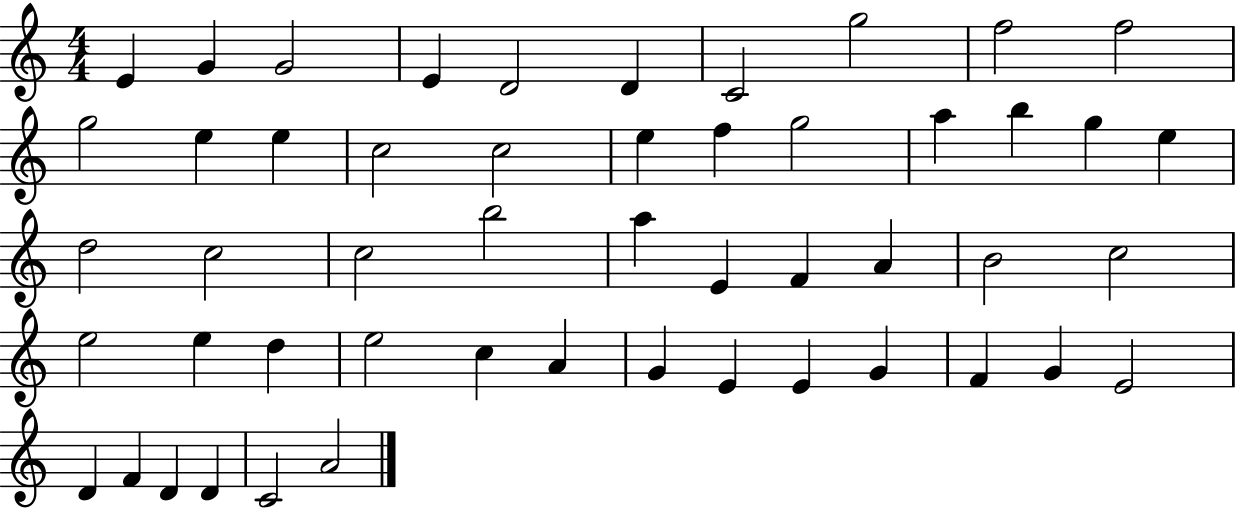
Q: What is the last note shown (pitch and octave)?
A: A4